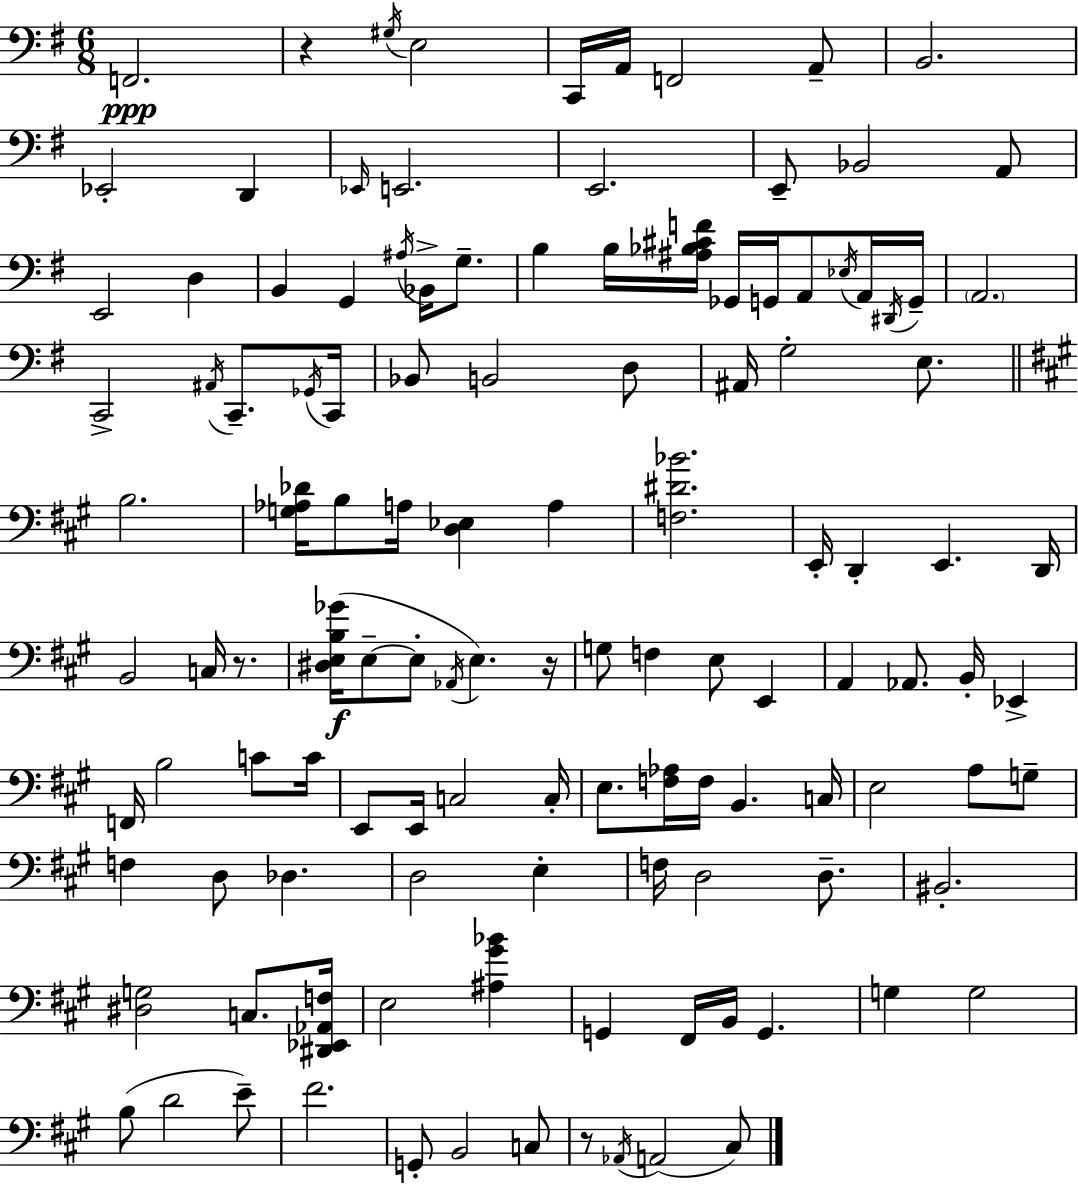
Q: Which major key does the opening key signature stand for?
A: G major